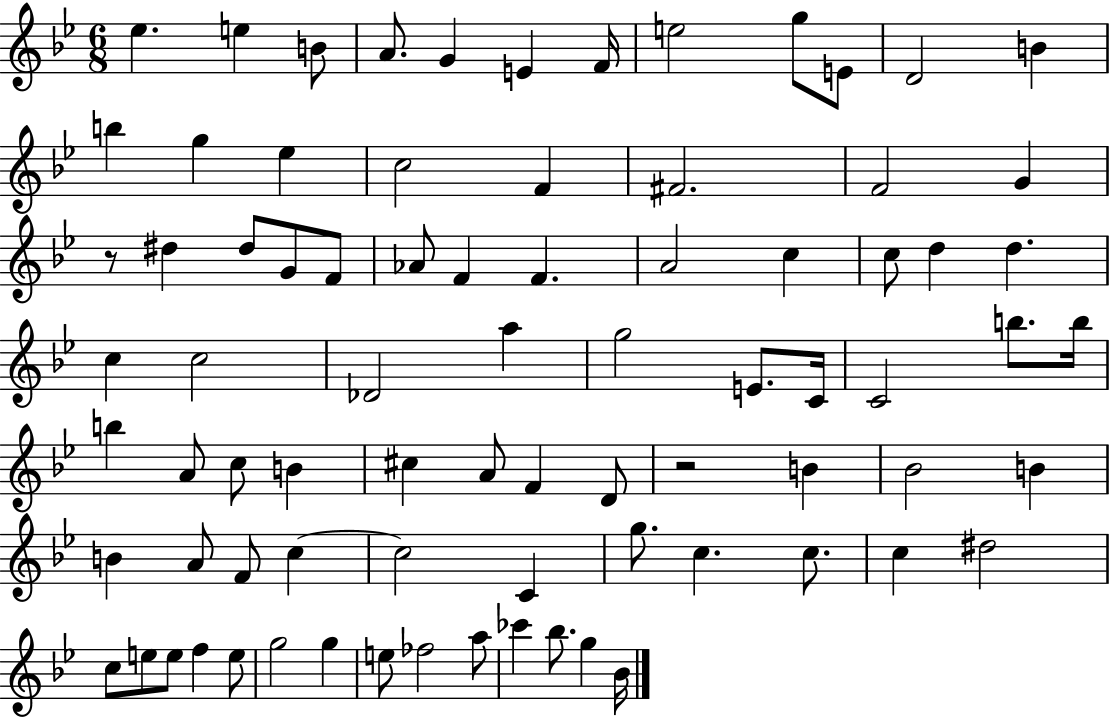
{
  \clef treble
  \numericTimeSignature
  \time 6/8
  \key bes \major
  ees''4. e''4 b'8 | a'8. g'4 e'4 f'16 | e''2 g''8 e'8 | d'2 b'4 | \break b''4 g''4 ees''4 | c''2 f'4 | fis'2. | f'2 g'4 | \break r8 dis''4 dis''8 g'8 f'8 | aes'8 f'4 f'4. | a'2 c''4 | c''8 d''4 d''4. | \break c''4 c''2 | des'2 a''4 | g''2 e'8. c'16 | c'2 b''8. b''16 | \break b''4 a'8 c''8 b'4 | cis''4 a'8 f'4 d'8 | r2 b'4 | bes'2 b'4 | \break b'4 a'8 f'8 c''4~ | c''2 c'4 | g''8. c''4. c''8. | c''4 dis''2 | \break c''8 e''8 e''8 f''4 e''8 | g''2 g''4 | e''8 fes''2 a''8 | ces'''4 bes''8. g''4 bes'16 | \break \bar "|."
}